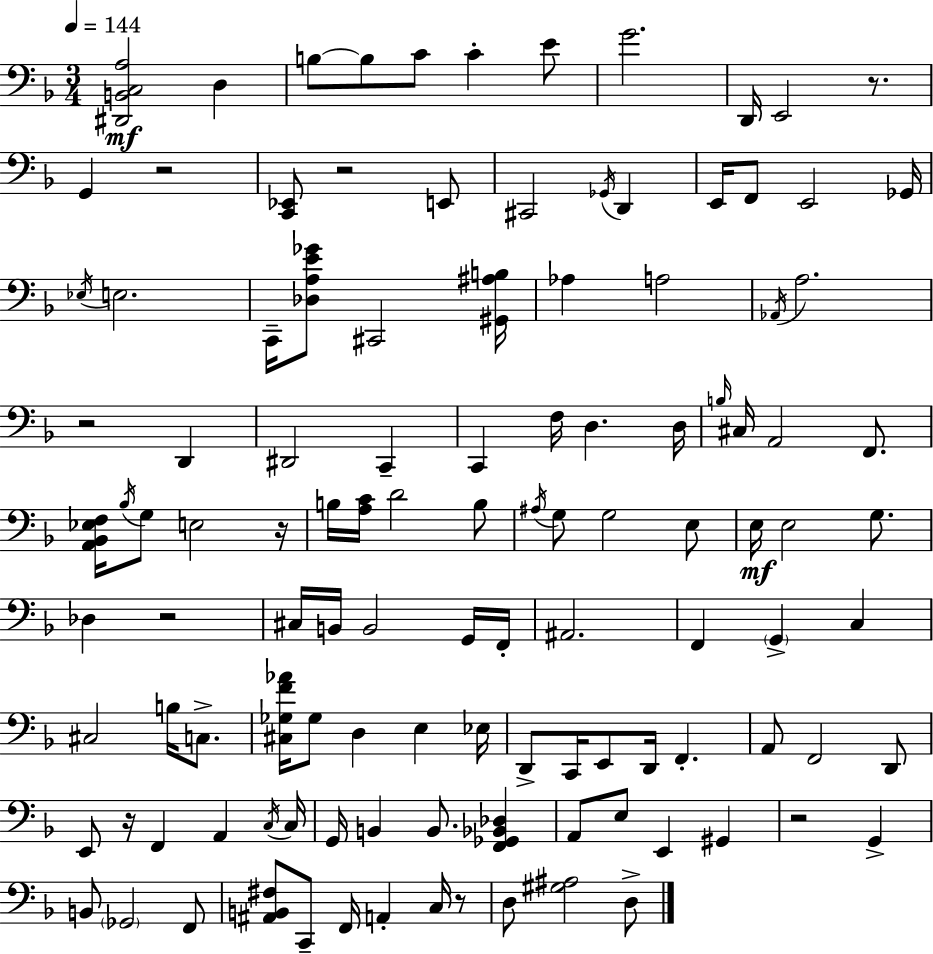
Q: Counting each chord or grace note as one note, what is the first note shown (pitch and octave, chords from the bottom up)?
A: [D#2,B2,C3,A3]